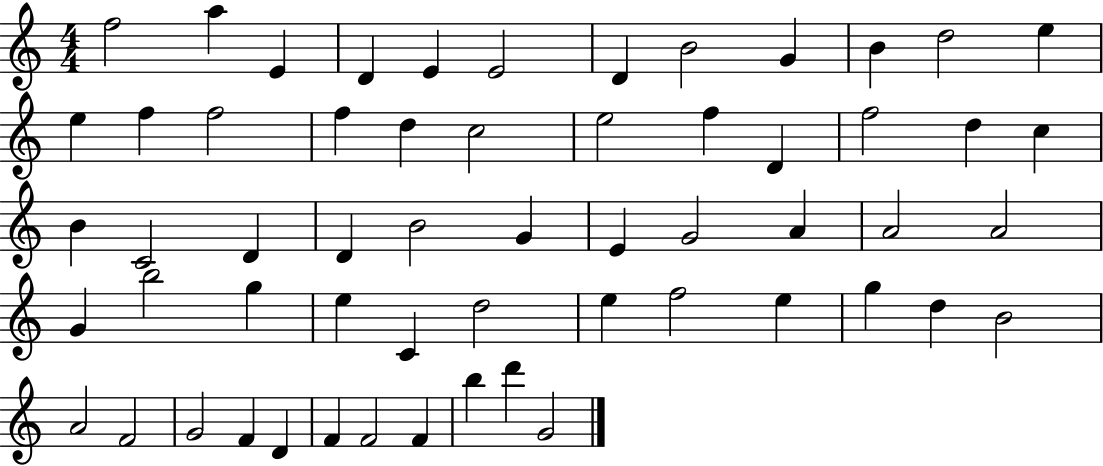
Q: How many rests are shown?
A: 0